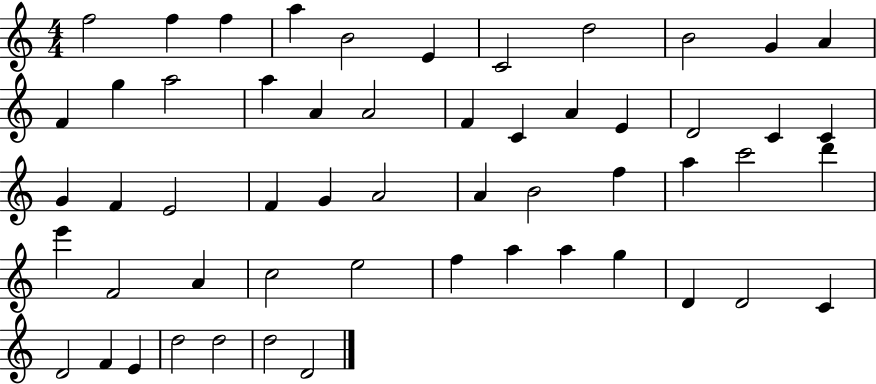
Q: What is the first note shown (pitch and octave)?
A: F5